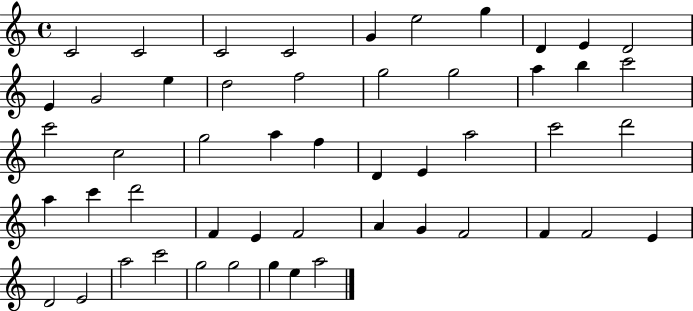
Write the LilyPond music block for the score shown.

{
  \clef treble
  \time 4/4
  \defaultTimeSignature
  \key c \major
  c'2 c'2 | c'2 c'2 | g'4 e''2 g''4 | d'4 e'4 d'2 | \break e'4 g'2 e''4 | d''2 f''2 | g''2 g''2 | a''4 b''4 c'''2 | \break c'''2 c''2 | g''2 a''4 f''4 | d'4 e'4 a''2 | c'''2 d'''2 | \break a''4 c'''4 d'''2 | f'4 e'4 f'2 | a'4 g'4 f'2 | f'4 f'2 e'4 | \break d'2 e'2 | a''2 c'''2 | g''2 g''2 | g''4 e''4 a''2 | \break \bar "|."
}